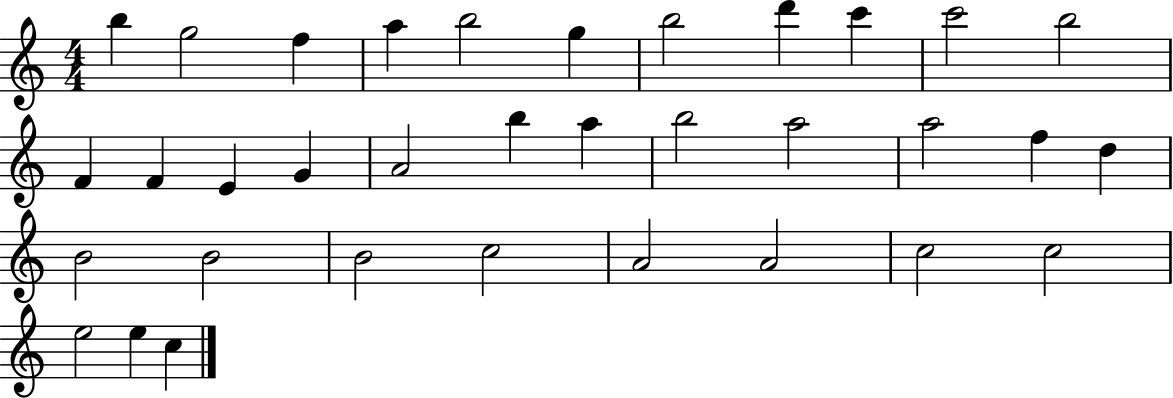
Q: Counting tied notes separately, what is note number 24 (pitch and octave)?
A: B4